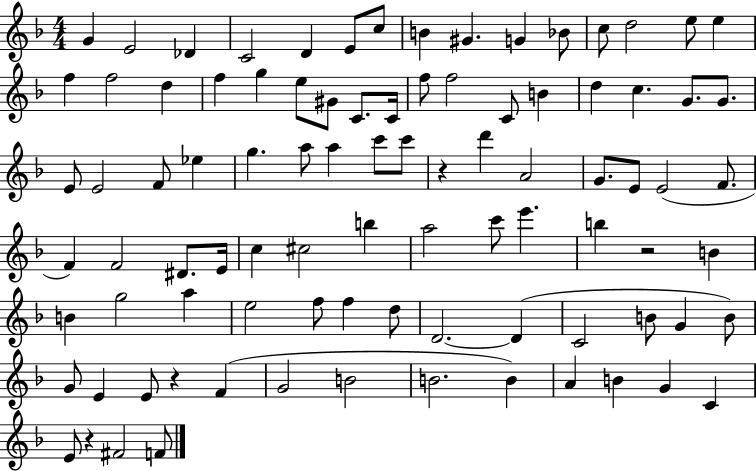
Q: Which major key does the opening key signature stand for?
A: F major